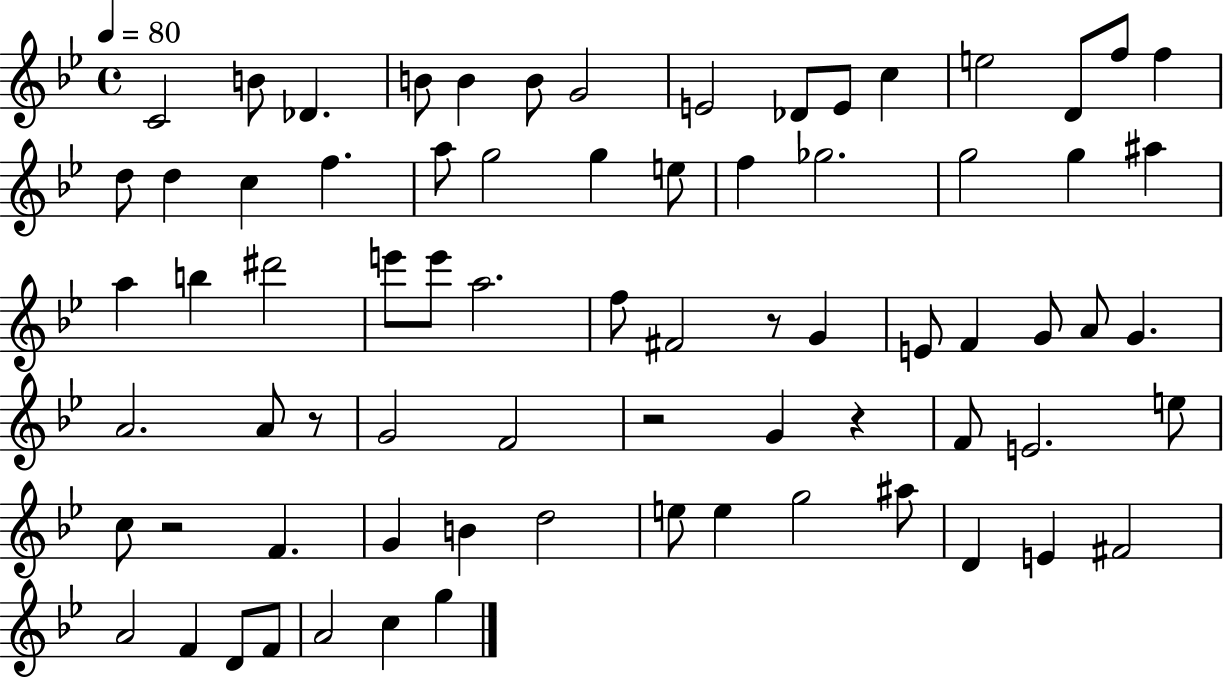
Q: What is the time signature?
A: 4/4